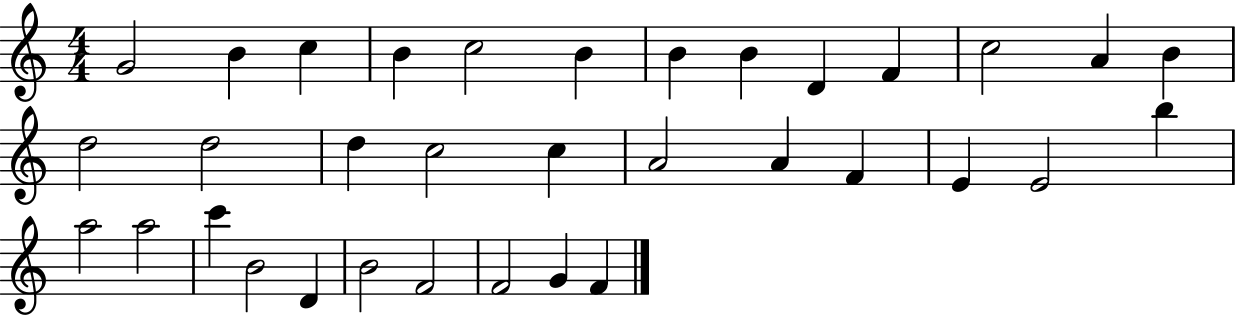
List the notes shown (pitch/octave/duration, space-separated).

G4/h B4/q C5/q B4/q C5/h B4/q B4/q B4/q D4/q F4/q C5/h A4/q B4/q D5/h D5/h D5/q C5/h C5/q A4/h A4/q F4/q E4/q E4/h B5/q A5/h A5/h C6/q B4/h D4/q B4/h F4/h F4/h G4/q F4/q